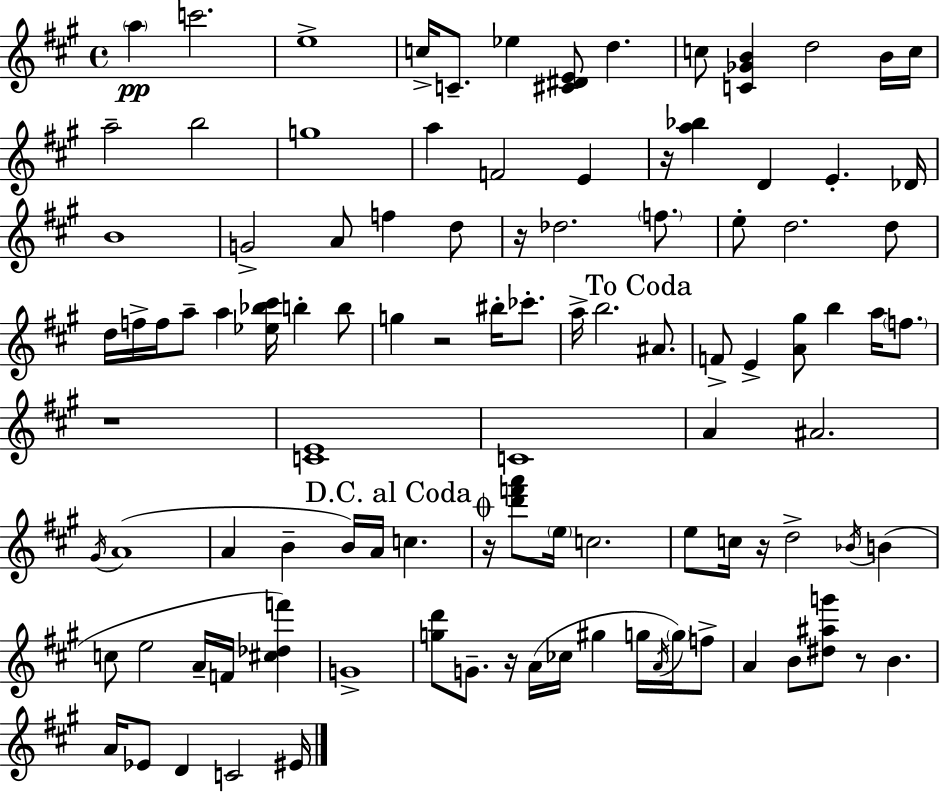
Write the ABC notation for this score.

X:1
T:
M:C
L:1/8
K:A
!pp!a2 =c'6 | !accent!e8 | !accent!=c/2 !tenuto!=C3/2 _e2 [^C^D=E] =d3 | =c [=C_GB]2 d4 B/2 =c/2 |
!tenuto!a4 b4 | =g8 | a2 =F4 E2 | z/2 [a_b]2 D2 .E3 _D/2 |
B8 | !accent!=G4 A =f2 d | z/2 _d6 =f3/2 | .e d6 d |
d/2 !accent!=f/2 =f/2 !tenuto!a a2 [_e_bc']/2 .=b2 =b | =g2 z4 .^b/2 ._c'3/2 | !accent!a/2 b6 ^A3/2 "^To Coda"| !accent!=F !accent!E2 [Ag] b2 a/2 =f3/2 |
z8 | [=CE]8 | =C8 | A2 ^A6 |
{/G/2} (A8 | A2 !tenuto!B2 B/2) A/2 =c3 "^D.C. al Coda"| !coda!z/2 [d'=f'a'] e/2 =c6 | e =c/2 z/2 !accent!d4 {/_B/2} (=B2 |
=c e4 !tenuto!A/2 =F/2 [^c_d=f']2) | !accent!=G8 | [=gd'] !tenuto!=G3/2 z/2 (A/2 _c/2 ^g2 =g/2 {/A/2} =g/2) !accent!=f | A2 B [^d^a=g'] z B3 |
A/2 _E D2 =C4 ^E/2 |]